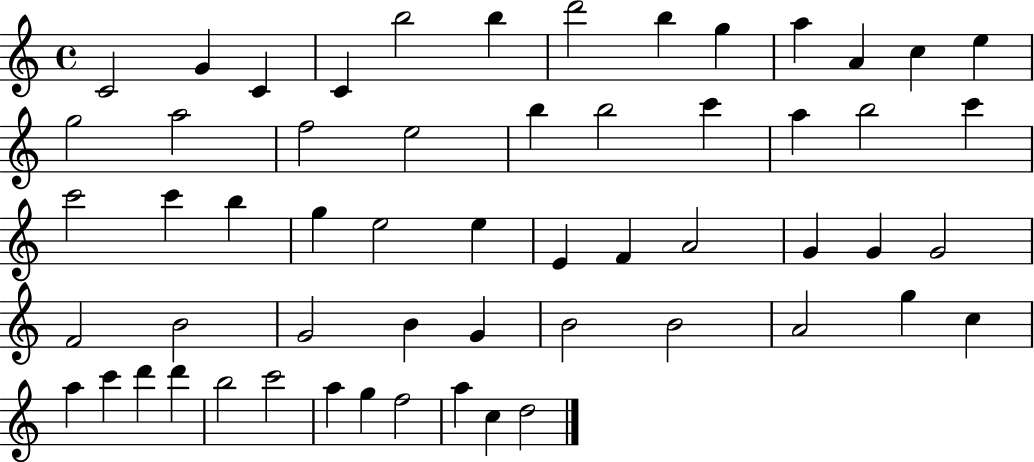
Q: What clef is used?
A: treble